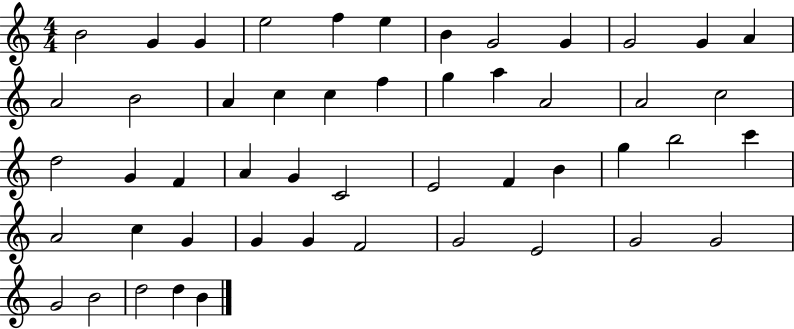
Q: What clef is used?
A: treble